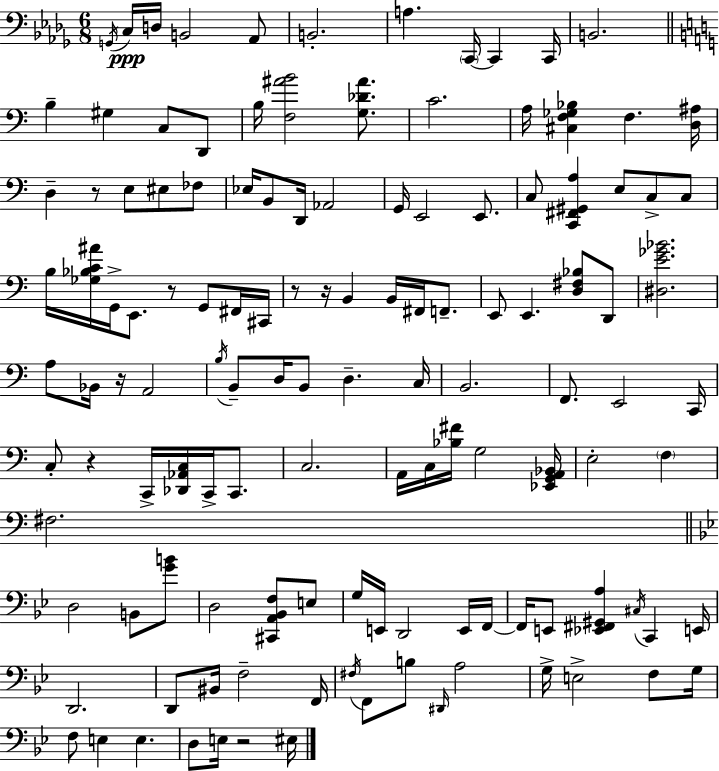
X:1
T:
M:6/8
L:1/8
K:Bbm clef=bass
{/=G,,/2} !ppp!C,/2 =D,/2 =B,,4 A,, | .=B,,6 | =A,3 C,,/2- C,,2 C,,/2 | =B,,6 ||
K:Am clef=bass
!tenuto!B,2 ^G,2 C, D,, | B,/2 [F,^AB]4 [G,_D^A]3/2 | C6 | A,/2 [^C,F,_G,_B,]2 F,3 [D,^A,]/2 |
!tenuto!D,2 z E, ^E, _F, | _E,/2 B,, D,,/2 _A,,4 | G,,/2 E,,4 E,,3/2 | C, [C,,^F,,^G,,A,]2 E, !accent!C, C, |
B,/2 [_G,_B,C^A]/2 !accent!=G,,/2 E,,3/2 z =G,, ^F,,/2 ^C,,/2 | z z/2 B,,2 B,,/2 ^F,,/2 !tenuto!=F,,3/2 | E,, E,,3 [D,^F,_B,] D,, | [^D,E_G_B]6 |
A, _B,,/2 z/2 A,,4 | {/B,/2} !tenuto!B,, D,/2 B,, !tenuto!D,3 C,/2 | B,,6 | F,,3/2 E,,4 C,,/2 |
.C, z2 !accent!C,,/2 [_D,,_A,,C,]/2 !accent!C,,/2 C,,3/2 | C,6 | A,,/2 C,/2 [_B,^F]/2 G,4 [_E,,G,,A,,_B,,]/2 | .E,4 F,2 |
^F,6 ||
K:Bb clef=bass
D,4 =B,, [G=B] | D,4 [^C,,A,,B,,F,] =E, | G,/2 =E,,/2 D,,4 =E,,/2 F,,/2- | F,,/2 =E,, [_E,,^F,,^G,,A,]2 {/^C,/2} =C,,2 =E,,/2 |
D,,6 | D,, ^B,,/2 !tenuto!F,4 F,,/2 | {/^F,/2} =F,, =B, {^D,,/2} A,4 | !accent!G,/2 !accent!=E,4 F, G,/2 |
F, =E,2 =E,3 | D, =E,/2 z4 ^E,/2 |]